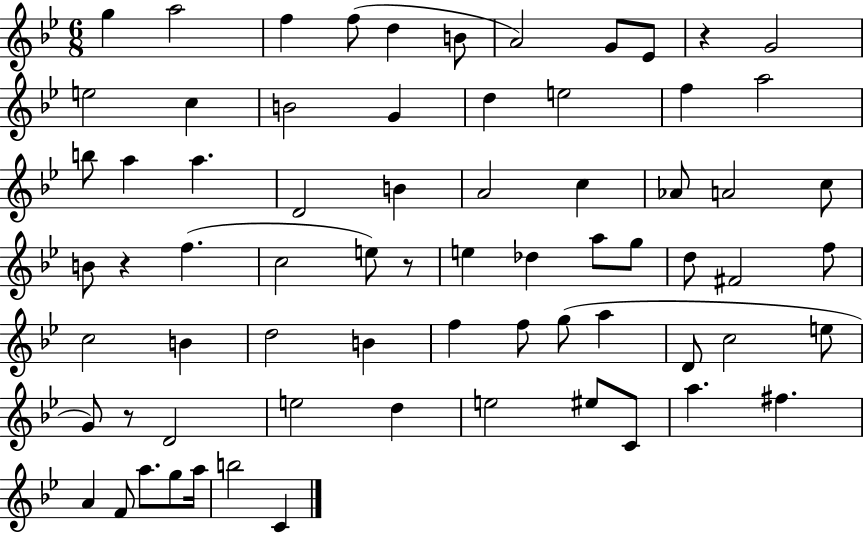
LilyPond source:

{
  \clef treble
  \numericTimeSignature
  \time 6/8
  \key bes \major
  g''4 a''2 | f''4 f''8( d''4 b'8 | a'2) g'8 ees'8 | r4 g'2 | \break e''2 c''4 | b'2 g'4 | d''4 e''2 | f''4 a''2 | \break b''8 a''4 a''4. | d'2 b'4 | a'2 c''4 | aes'8 a'2 c''8 | \break b'8 r4 f''4.( | c''2 e''8) r8 | e''4 des''4 a''8 g''8 | d''8 fis'2 f''8 | \break c''2 b'4 | d''2 b'4 | f''4 f''8 g''8( a''4 | d'8 c''2 e''8 | \break g'8) r8 d'2 | e''2 d''4 | e''2 eis''8 c'8 | a''4. fis''4. | \break a'4 f'8 a''8. g''8 a''16 | b''2 c'4 | \bar "|."
}